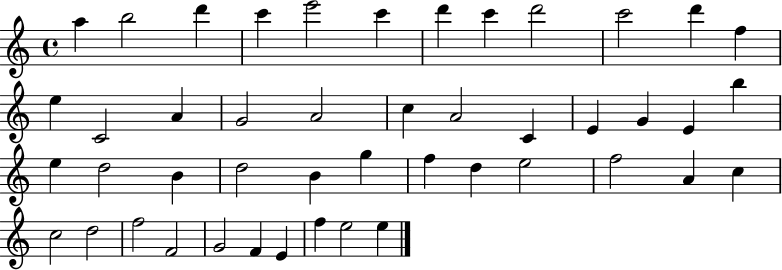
{
  \clef treble
  \time 4/4
  \defaultTimeSignature
  \key c \major
  a''4 b''2 d'''4 | c'''4 e'''2 c'''4 | d'''4 c'''4 d'''2 | c'''2 d'''4 f''4 | \break e''4 c'2 a'4 | g'2 a'2 | c''4 a'2 c'4 | e'4 g'4 e'4 b''4 | \break e''4 d''2 b'4 | d''2 b'4 g''4 | f''4 d''4 e''2 | f''2 a'4 c''4 | \break c''2 d''2 | f''2 f'2 | g'2 f'4 e'4 | f''4 e''2 e''4 | \break \bar "|."
}